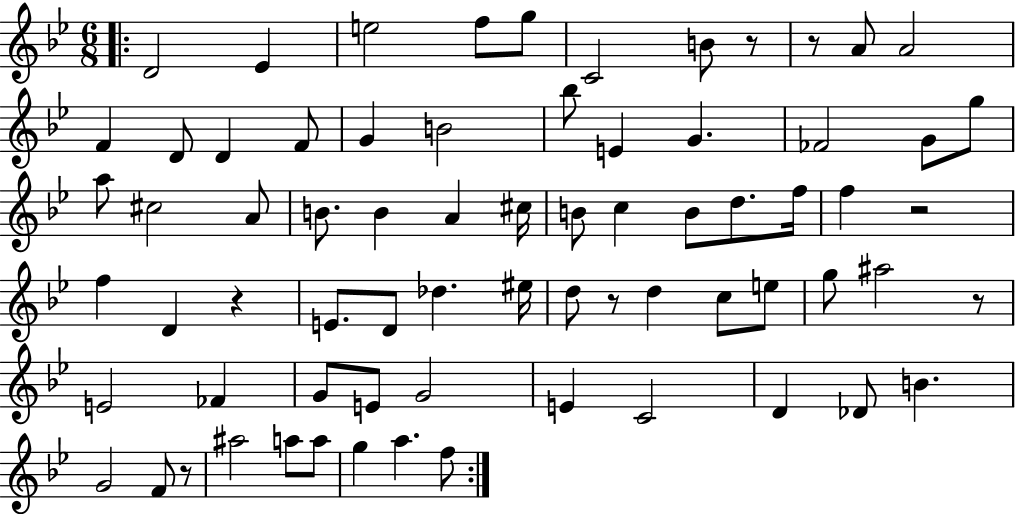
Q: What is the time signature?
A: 6/8